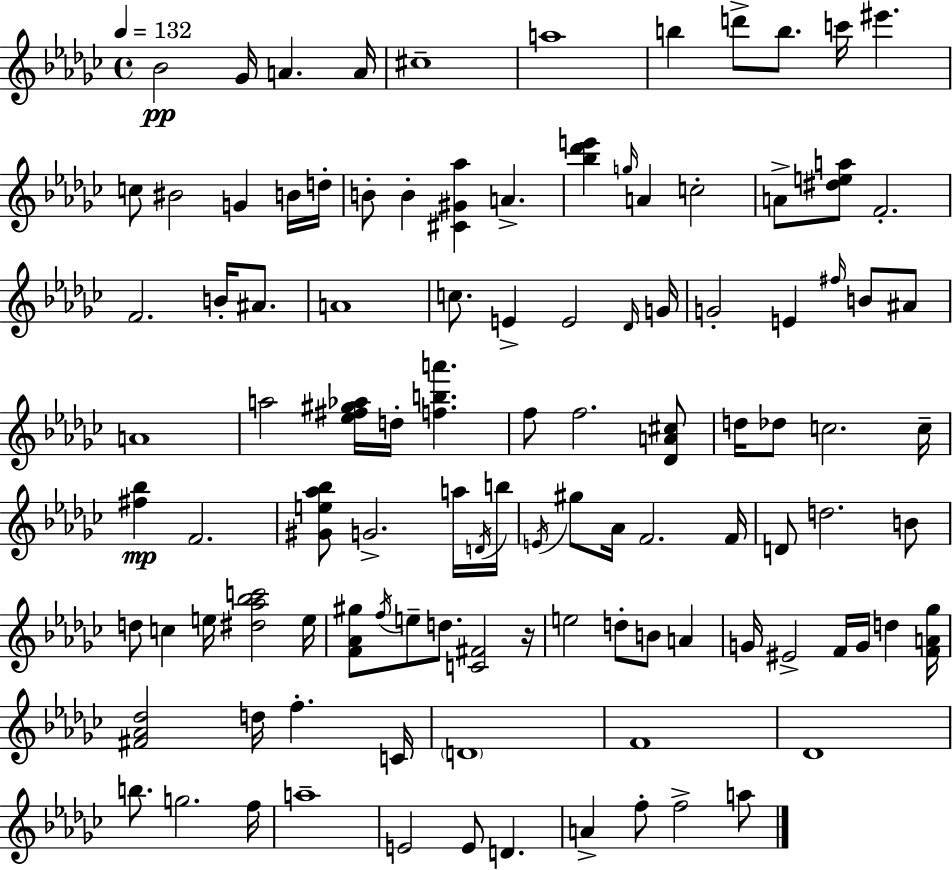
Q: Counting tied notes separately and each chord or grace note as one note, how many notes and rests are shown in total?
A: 107